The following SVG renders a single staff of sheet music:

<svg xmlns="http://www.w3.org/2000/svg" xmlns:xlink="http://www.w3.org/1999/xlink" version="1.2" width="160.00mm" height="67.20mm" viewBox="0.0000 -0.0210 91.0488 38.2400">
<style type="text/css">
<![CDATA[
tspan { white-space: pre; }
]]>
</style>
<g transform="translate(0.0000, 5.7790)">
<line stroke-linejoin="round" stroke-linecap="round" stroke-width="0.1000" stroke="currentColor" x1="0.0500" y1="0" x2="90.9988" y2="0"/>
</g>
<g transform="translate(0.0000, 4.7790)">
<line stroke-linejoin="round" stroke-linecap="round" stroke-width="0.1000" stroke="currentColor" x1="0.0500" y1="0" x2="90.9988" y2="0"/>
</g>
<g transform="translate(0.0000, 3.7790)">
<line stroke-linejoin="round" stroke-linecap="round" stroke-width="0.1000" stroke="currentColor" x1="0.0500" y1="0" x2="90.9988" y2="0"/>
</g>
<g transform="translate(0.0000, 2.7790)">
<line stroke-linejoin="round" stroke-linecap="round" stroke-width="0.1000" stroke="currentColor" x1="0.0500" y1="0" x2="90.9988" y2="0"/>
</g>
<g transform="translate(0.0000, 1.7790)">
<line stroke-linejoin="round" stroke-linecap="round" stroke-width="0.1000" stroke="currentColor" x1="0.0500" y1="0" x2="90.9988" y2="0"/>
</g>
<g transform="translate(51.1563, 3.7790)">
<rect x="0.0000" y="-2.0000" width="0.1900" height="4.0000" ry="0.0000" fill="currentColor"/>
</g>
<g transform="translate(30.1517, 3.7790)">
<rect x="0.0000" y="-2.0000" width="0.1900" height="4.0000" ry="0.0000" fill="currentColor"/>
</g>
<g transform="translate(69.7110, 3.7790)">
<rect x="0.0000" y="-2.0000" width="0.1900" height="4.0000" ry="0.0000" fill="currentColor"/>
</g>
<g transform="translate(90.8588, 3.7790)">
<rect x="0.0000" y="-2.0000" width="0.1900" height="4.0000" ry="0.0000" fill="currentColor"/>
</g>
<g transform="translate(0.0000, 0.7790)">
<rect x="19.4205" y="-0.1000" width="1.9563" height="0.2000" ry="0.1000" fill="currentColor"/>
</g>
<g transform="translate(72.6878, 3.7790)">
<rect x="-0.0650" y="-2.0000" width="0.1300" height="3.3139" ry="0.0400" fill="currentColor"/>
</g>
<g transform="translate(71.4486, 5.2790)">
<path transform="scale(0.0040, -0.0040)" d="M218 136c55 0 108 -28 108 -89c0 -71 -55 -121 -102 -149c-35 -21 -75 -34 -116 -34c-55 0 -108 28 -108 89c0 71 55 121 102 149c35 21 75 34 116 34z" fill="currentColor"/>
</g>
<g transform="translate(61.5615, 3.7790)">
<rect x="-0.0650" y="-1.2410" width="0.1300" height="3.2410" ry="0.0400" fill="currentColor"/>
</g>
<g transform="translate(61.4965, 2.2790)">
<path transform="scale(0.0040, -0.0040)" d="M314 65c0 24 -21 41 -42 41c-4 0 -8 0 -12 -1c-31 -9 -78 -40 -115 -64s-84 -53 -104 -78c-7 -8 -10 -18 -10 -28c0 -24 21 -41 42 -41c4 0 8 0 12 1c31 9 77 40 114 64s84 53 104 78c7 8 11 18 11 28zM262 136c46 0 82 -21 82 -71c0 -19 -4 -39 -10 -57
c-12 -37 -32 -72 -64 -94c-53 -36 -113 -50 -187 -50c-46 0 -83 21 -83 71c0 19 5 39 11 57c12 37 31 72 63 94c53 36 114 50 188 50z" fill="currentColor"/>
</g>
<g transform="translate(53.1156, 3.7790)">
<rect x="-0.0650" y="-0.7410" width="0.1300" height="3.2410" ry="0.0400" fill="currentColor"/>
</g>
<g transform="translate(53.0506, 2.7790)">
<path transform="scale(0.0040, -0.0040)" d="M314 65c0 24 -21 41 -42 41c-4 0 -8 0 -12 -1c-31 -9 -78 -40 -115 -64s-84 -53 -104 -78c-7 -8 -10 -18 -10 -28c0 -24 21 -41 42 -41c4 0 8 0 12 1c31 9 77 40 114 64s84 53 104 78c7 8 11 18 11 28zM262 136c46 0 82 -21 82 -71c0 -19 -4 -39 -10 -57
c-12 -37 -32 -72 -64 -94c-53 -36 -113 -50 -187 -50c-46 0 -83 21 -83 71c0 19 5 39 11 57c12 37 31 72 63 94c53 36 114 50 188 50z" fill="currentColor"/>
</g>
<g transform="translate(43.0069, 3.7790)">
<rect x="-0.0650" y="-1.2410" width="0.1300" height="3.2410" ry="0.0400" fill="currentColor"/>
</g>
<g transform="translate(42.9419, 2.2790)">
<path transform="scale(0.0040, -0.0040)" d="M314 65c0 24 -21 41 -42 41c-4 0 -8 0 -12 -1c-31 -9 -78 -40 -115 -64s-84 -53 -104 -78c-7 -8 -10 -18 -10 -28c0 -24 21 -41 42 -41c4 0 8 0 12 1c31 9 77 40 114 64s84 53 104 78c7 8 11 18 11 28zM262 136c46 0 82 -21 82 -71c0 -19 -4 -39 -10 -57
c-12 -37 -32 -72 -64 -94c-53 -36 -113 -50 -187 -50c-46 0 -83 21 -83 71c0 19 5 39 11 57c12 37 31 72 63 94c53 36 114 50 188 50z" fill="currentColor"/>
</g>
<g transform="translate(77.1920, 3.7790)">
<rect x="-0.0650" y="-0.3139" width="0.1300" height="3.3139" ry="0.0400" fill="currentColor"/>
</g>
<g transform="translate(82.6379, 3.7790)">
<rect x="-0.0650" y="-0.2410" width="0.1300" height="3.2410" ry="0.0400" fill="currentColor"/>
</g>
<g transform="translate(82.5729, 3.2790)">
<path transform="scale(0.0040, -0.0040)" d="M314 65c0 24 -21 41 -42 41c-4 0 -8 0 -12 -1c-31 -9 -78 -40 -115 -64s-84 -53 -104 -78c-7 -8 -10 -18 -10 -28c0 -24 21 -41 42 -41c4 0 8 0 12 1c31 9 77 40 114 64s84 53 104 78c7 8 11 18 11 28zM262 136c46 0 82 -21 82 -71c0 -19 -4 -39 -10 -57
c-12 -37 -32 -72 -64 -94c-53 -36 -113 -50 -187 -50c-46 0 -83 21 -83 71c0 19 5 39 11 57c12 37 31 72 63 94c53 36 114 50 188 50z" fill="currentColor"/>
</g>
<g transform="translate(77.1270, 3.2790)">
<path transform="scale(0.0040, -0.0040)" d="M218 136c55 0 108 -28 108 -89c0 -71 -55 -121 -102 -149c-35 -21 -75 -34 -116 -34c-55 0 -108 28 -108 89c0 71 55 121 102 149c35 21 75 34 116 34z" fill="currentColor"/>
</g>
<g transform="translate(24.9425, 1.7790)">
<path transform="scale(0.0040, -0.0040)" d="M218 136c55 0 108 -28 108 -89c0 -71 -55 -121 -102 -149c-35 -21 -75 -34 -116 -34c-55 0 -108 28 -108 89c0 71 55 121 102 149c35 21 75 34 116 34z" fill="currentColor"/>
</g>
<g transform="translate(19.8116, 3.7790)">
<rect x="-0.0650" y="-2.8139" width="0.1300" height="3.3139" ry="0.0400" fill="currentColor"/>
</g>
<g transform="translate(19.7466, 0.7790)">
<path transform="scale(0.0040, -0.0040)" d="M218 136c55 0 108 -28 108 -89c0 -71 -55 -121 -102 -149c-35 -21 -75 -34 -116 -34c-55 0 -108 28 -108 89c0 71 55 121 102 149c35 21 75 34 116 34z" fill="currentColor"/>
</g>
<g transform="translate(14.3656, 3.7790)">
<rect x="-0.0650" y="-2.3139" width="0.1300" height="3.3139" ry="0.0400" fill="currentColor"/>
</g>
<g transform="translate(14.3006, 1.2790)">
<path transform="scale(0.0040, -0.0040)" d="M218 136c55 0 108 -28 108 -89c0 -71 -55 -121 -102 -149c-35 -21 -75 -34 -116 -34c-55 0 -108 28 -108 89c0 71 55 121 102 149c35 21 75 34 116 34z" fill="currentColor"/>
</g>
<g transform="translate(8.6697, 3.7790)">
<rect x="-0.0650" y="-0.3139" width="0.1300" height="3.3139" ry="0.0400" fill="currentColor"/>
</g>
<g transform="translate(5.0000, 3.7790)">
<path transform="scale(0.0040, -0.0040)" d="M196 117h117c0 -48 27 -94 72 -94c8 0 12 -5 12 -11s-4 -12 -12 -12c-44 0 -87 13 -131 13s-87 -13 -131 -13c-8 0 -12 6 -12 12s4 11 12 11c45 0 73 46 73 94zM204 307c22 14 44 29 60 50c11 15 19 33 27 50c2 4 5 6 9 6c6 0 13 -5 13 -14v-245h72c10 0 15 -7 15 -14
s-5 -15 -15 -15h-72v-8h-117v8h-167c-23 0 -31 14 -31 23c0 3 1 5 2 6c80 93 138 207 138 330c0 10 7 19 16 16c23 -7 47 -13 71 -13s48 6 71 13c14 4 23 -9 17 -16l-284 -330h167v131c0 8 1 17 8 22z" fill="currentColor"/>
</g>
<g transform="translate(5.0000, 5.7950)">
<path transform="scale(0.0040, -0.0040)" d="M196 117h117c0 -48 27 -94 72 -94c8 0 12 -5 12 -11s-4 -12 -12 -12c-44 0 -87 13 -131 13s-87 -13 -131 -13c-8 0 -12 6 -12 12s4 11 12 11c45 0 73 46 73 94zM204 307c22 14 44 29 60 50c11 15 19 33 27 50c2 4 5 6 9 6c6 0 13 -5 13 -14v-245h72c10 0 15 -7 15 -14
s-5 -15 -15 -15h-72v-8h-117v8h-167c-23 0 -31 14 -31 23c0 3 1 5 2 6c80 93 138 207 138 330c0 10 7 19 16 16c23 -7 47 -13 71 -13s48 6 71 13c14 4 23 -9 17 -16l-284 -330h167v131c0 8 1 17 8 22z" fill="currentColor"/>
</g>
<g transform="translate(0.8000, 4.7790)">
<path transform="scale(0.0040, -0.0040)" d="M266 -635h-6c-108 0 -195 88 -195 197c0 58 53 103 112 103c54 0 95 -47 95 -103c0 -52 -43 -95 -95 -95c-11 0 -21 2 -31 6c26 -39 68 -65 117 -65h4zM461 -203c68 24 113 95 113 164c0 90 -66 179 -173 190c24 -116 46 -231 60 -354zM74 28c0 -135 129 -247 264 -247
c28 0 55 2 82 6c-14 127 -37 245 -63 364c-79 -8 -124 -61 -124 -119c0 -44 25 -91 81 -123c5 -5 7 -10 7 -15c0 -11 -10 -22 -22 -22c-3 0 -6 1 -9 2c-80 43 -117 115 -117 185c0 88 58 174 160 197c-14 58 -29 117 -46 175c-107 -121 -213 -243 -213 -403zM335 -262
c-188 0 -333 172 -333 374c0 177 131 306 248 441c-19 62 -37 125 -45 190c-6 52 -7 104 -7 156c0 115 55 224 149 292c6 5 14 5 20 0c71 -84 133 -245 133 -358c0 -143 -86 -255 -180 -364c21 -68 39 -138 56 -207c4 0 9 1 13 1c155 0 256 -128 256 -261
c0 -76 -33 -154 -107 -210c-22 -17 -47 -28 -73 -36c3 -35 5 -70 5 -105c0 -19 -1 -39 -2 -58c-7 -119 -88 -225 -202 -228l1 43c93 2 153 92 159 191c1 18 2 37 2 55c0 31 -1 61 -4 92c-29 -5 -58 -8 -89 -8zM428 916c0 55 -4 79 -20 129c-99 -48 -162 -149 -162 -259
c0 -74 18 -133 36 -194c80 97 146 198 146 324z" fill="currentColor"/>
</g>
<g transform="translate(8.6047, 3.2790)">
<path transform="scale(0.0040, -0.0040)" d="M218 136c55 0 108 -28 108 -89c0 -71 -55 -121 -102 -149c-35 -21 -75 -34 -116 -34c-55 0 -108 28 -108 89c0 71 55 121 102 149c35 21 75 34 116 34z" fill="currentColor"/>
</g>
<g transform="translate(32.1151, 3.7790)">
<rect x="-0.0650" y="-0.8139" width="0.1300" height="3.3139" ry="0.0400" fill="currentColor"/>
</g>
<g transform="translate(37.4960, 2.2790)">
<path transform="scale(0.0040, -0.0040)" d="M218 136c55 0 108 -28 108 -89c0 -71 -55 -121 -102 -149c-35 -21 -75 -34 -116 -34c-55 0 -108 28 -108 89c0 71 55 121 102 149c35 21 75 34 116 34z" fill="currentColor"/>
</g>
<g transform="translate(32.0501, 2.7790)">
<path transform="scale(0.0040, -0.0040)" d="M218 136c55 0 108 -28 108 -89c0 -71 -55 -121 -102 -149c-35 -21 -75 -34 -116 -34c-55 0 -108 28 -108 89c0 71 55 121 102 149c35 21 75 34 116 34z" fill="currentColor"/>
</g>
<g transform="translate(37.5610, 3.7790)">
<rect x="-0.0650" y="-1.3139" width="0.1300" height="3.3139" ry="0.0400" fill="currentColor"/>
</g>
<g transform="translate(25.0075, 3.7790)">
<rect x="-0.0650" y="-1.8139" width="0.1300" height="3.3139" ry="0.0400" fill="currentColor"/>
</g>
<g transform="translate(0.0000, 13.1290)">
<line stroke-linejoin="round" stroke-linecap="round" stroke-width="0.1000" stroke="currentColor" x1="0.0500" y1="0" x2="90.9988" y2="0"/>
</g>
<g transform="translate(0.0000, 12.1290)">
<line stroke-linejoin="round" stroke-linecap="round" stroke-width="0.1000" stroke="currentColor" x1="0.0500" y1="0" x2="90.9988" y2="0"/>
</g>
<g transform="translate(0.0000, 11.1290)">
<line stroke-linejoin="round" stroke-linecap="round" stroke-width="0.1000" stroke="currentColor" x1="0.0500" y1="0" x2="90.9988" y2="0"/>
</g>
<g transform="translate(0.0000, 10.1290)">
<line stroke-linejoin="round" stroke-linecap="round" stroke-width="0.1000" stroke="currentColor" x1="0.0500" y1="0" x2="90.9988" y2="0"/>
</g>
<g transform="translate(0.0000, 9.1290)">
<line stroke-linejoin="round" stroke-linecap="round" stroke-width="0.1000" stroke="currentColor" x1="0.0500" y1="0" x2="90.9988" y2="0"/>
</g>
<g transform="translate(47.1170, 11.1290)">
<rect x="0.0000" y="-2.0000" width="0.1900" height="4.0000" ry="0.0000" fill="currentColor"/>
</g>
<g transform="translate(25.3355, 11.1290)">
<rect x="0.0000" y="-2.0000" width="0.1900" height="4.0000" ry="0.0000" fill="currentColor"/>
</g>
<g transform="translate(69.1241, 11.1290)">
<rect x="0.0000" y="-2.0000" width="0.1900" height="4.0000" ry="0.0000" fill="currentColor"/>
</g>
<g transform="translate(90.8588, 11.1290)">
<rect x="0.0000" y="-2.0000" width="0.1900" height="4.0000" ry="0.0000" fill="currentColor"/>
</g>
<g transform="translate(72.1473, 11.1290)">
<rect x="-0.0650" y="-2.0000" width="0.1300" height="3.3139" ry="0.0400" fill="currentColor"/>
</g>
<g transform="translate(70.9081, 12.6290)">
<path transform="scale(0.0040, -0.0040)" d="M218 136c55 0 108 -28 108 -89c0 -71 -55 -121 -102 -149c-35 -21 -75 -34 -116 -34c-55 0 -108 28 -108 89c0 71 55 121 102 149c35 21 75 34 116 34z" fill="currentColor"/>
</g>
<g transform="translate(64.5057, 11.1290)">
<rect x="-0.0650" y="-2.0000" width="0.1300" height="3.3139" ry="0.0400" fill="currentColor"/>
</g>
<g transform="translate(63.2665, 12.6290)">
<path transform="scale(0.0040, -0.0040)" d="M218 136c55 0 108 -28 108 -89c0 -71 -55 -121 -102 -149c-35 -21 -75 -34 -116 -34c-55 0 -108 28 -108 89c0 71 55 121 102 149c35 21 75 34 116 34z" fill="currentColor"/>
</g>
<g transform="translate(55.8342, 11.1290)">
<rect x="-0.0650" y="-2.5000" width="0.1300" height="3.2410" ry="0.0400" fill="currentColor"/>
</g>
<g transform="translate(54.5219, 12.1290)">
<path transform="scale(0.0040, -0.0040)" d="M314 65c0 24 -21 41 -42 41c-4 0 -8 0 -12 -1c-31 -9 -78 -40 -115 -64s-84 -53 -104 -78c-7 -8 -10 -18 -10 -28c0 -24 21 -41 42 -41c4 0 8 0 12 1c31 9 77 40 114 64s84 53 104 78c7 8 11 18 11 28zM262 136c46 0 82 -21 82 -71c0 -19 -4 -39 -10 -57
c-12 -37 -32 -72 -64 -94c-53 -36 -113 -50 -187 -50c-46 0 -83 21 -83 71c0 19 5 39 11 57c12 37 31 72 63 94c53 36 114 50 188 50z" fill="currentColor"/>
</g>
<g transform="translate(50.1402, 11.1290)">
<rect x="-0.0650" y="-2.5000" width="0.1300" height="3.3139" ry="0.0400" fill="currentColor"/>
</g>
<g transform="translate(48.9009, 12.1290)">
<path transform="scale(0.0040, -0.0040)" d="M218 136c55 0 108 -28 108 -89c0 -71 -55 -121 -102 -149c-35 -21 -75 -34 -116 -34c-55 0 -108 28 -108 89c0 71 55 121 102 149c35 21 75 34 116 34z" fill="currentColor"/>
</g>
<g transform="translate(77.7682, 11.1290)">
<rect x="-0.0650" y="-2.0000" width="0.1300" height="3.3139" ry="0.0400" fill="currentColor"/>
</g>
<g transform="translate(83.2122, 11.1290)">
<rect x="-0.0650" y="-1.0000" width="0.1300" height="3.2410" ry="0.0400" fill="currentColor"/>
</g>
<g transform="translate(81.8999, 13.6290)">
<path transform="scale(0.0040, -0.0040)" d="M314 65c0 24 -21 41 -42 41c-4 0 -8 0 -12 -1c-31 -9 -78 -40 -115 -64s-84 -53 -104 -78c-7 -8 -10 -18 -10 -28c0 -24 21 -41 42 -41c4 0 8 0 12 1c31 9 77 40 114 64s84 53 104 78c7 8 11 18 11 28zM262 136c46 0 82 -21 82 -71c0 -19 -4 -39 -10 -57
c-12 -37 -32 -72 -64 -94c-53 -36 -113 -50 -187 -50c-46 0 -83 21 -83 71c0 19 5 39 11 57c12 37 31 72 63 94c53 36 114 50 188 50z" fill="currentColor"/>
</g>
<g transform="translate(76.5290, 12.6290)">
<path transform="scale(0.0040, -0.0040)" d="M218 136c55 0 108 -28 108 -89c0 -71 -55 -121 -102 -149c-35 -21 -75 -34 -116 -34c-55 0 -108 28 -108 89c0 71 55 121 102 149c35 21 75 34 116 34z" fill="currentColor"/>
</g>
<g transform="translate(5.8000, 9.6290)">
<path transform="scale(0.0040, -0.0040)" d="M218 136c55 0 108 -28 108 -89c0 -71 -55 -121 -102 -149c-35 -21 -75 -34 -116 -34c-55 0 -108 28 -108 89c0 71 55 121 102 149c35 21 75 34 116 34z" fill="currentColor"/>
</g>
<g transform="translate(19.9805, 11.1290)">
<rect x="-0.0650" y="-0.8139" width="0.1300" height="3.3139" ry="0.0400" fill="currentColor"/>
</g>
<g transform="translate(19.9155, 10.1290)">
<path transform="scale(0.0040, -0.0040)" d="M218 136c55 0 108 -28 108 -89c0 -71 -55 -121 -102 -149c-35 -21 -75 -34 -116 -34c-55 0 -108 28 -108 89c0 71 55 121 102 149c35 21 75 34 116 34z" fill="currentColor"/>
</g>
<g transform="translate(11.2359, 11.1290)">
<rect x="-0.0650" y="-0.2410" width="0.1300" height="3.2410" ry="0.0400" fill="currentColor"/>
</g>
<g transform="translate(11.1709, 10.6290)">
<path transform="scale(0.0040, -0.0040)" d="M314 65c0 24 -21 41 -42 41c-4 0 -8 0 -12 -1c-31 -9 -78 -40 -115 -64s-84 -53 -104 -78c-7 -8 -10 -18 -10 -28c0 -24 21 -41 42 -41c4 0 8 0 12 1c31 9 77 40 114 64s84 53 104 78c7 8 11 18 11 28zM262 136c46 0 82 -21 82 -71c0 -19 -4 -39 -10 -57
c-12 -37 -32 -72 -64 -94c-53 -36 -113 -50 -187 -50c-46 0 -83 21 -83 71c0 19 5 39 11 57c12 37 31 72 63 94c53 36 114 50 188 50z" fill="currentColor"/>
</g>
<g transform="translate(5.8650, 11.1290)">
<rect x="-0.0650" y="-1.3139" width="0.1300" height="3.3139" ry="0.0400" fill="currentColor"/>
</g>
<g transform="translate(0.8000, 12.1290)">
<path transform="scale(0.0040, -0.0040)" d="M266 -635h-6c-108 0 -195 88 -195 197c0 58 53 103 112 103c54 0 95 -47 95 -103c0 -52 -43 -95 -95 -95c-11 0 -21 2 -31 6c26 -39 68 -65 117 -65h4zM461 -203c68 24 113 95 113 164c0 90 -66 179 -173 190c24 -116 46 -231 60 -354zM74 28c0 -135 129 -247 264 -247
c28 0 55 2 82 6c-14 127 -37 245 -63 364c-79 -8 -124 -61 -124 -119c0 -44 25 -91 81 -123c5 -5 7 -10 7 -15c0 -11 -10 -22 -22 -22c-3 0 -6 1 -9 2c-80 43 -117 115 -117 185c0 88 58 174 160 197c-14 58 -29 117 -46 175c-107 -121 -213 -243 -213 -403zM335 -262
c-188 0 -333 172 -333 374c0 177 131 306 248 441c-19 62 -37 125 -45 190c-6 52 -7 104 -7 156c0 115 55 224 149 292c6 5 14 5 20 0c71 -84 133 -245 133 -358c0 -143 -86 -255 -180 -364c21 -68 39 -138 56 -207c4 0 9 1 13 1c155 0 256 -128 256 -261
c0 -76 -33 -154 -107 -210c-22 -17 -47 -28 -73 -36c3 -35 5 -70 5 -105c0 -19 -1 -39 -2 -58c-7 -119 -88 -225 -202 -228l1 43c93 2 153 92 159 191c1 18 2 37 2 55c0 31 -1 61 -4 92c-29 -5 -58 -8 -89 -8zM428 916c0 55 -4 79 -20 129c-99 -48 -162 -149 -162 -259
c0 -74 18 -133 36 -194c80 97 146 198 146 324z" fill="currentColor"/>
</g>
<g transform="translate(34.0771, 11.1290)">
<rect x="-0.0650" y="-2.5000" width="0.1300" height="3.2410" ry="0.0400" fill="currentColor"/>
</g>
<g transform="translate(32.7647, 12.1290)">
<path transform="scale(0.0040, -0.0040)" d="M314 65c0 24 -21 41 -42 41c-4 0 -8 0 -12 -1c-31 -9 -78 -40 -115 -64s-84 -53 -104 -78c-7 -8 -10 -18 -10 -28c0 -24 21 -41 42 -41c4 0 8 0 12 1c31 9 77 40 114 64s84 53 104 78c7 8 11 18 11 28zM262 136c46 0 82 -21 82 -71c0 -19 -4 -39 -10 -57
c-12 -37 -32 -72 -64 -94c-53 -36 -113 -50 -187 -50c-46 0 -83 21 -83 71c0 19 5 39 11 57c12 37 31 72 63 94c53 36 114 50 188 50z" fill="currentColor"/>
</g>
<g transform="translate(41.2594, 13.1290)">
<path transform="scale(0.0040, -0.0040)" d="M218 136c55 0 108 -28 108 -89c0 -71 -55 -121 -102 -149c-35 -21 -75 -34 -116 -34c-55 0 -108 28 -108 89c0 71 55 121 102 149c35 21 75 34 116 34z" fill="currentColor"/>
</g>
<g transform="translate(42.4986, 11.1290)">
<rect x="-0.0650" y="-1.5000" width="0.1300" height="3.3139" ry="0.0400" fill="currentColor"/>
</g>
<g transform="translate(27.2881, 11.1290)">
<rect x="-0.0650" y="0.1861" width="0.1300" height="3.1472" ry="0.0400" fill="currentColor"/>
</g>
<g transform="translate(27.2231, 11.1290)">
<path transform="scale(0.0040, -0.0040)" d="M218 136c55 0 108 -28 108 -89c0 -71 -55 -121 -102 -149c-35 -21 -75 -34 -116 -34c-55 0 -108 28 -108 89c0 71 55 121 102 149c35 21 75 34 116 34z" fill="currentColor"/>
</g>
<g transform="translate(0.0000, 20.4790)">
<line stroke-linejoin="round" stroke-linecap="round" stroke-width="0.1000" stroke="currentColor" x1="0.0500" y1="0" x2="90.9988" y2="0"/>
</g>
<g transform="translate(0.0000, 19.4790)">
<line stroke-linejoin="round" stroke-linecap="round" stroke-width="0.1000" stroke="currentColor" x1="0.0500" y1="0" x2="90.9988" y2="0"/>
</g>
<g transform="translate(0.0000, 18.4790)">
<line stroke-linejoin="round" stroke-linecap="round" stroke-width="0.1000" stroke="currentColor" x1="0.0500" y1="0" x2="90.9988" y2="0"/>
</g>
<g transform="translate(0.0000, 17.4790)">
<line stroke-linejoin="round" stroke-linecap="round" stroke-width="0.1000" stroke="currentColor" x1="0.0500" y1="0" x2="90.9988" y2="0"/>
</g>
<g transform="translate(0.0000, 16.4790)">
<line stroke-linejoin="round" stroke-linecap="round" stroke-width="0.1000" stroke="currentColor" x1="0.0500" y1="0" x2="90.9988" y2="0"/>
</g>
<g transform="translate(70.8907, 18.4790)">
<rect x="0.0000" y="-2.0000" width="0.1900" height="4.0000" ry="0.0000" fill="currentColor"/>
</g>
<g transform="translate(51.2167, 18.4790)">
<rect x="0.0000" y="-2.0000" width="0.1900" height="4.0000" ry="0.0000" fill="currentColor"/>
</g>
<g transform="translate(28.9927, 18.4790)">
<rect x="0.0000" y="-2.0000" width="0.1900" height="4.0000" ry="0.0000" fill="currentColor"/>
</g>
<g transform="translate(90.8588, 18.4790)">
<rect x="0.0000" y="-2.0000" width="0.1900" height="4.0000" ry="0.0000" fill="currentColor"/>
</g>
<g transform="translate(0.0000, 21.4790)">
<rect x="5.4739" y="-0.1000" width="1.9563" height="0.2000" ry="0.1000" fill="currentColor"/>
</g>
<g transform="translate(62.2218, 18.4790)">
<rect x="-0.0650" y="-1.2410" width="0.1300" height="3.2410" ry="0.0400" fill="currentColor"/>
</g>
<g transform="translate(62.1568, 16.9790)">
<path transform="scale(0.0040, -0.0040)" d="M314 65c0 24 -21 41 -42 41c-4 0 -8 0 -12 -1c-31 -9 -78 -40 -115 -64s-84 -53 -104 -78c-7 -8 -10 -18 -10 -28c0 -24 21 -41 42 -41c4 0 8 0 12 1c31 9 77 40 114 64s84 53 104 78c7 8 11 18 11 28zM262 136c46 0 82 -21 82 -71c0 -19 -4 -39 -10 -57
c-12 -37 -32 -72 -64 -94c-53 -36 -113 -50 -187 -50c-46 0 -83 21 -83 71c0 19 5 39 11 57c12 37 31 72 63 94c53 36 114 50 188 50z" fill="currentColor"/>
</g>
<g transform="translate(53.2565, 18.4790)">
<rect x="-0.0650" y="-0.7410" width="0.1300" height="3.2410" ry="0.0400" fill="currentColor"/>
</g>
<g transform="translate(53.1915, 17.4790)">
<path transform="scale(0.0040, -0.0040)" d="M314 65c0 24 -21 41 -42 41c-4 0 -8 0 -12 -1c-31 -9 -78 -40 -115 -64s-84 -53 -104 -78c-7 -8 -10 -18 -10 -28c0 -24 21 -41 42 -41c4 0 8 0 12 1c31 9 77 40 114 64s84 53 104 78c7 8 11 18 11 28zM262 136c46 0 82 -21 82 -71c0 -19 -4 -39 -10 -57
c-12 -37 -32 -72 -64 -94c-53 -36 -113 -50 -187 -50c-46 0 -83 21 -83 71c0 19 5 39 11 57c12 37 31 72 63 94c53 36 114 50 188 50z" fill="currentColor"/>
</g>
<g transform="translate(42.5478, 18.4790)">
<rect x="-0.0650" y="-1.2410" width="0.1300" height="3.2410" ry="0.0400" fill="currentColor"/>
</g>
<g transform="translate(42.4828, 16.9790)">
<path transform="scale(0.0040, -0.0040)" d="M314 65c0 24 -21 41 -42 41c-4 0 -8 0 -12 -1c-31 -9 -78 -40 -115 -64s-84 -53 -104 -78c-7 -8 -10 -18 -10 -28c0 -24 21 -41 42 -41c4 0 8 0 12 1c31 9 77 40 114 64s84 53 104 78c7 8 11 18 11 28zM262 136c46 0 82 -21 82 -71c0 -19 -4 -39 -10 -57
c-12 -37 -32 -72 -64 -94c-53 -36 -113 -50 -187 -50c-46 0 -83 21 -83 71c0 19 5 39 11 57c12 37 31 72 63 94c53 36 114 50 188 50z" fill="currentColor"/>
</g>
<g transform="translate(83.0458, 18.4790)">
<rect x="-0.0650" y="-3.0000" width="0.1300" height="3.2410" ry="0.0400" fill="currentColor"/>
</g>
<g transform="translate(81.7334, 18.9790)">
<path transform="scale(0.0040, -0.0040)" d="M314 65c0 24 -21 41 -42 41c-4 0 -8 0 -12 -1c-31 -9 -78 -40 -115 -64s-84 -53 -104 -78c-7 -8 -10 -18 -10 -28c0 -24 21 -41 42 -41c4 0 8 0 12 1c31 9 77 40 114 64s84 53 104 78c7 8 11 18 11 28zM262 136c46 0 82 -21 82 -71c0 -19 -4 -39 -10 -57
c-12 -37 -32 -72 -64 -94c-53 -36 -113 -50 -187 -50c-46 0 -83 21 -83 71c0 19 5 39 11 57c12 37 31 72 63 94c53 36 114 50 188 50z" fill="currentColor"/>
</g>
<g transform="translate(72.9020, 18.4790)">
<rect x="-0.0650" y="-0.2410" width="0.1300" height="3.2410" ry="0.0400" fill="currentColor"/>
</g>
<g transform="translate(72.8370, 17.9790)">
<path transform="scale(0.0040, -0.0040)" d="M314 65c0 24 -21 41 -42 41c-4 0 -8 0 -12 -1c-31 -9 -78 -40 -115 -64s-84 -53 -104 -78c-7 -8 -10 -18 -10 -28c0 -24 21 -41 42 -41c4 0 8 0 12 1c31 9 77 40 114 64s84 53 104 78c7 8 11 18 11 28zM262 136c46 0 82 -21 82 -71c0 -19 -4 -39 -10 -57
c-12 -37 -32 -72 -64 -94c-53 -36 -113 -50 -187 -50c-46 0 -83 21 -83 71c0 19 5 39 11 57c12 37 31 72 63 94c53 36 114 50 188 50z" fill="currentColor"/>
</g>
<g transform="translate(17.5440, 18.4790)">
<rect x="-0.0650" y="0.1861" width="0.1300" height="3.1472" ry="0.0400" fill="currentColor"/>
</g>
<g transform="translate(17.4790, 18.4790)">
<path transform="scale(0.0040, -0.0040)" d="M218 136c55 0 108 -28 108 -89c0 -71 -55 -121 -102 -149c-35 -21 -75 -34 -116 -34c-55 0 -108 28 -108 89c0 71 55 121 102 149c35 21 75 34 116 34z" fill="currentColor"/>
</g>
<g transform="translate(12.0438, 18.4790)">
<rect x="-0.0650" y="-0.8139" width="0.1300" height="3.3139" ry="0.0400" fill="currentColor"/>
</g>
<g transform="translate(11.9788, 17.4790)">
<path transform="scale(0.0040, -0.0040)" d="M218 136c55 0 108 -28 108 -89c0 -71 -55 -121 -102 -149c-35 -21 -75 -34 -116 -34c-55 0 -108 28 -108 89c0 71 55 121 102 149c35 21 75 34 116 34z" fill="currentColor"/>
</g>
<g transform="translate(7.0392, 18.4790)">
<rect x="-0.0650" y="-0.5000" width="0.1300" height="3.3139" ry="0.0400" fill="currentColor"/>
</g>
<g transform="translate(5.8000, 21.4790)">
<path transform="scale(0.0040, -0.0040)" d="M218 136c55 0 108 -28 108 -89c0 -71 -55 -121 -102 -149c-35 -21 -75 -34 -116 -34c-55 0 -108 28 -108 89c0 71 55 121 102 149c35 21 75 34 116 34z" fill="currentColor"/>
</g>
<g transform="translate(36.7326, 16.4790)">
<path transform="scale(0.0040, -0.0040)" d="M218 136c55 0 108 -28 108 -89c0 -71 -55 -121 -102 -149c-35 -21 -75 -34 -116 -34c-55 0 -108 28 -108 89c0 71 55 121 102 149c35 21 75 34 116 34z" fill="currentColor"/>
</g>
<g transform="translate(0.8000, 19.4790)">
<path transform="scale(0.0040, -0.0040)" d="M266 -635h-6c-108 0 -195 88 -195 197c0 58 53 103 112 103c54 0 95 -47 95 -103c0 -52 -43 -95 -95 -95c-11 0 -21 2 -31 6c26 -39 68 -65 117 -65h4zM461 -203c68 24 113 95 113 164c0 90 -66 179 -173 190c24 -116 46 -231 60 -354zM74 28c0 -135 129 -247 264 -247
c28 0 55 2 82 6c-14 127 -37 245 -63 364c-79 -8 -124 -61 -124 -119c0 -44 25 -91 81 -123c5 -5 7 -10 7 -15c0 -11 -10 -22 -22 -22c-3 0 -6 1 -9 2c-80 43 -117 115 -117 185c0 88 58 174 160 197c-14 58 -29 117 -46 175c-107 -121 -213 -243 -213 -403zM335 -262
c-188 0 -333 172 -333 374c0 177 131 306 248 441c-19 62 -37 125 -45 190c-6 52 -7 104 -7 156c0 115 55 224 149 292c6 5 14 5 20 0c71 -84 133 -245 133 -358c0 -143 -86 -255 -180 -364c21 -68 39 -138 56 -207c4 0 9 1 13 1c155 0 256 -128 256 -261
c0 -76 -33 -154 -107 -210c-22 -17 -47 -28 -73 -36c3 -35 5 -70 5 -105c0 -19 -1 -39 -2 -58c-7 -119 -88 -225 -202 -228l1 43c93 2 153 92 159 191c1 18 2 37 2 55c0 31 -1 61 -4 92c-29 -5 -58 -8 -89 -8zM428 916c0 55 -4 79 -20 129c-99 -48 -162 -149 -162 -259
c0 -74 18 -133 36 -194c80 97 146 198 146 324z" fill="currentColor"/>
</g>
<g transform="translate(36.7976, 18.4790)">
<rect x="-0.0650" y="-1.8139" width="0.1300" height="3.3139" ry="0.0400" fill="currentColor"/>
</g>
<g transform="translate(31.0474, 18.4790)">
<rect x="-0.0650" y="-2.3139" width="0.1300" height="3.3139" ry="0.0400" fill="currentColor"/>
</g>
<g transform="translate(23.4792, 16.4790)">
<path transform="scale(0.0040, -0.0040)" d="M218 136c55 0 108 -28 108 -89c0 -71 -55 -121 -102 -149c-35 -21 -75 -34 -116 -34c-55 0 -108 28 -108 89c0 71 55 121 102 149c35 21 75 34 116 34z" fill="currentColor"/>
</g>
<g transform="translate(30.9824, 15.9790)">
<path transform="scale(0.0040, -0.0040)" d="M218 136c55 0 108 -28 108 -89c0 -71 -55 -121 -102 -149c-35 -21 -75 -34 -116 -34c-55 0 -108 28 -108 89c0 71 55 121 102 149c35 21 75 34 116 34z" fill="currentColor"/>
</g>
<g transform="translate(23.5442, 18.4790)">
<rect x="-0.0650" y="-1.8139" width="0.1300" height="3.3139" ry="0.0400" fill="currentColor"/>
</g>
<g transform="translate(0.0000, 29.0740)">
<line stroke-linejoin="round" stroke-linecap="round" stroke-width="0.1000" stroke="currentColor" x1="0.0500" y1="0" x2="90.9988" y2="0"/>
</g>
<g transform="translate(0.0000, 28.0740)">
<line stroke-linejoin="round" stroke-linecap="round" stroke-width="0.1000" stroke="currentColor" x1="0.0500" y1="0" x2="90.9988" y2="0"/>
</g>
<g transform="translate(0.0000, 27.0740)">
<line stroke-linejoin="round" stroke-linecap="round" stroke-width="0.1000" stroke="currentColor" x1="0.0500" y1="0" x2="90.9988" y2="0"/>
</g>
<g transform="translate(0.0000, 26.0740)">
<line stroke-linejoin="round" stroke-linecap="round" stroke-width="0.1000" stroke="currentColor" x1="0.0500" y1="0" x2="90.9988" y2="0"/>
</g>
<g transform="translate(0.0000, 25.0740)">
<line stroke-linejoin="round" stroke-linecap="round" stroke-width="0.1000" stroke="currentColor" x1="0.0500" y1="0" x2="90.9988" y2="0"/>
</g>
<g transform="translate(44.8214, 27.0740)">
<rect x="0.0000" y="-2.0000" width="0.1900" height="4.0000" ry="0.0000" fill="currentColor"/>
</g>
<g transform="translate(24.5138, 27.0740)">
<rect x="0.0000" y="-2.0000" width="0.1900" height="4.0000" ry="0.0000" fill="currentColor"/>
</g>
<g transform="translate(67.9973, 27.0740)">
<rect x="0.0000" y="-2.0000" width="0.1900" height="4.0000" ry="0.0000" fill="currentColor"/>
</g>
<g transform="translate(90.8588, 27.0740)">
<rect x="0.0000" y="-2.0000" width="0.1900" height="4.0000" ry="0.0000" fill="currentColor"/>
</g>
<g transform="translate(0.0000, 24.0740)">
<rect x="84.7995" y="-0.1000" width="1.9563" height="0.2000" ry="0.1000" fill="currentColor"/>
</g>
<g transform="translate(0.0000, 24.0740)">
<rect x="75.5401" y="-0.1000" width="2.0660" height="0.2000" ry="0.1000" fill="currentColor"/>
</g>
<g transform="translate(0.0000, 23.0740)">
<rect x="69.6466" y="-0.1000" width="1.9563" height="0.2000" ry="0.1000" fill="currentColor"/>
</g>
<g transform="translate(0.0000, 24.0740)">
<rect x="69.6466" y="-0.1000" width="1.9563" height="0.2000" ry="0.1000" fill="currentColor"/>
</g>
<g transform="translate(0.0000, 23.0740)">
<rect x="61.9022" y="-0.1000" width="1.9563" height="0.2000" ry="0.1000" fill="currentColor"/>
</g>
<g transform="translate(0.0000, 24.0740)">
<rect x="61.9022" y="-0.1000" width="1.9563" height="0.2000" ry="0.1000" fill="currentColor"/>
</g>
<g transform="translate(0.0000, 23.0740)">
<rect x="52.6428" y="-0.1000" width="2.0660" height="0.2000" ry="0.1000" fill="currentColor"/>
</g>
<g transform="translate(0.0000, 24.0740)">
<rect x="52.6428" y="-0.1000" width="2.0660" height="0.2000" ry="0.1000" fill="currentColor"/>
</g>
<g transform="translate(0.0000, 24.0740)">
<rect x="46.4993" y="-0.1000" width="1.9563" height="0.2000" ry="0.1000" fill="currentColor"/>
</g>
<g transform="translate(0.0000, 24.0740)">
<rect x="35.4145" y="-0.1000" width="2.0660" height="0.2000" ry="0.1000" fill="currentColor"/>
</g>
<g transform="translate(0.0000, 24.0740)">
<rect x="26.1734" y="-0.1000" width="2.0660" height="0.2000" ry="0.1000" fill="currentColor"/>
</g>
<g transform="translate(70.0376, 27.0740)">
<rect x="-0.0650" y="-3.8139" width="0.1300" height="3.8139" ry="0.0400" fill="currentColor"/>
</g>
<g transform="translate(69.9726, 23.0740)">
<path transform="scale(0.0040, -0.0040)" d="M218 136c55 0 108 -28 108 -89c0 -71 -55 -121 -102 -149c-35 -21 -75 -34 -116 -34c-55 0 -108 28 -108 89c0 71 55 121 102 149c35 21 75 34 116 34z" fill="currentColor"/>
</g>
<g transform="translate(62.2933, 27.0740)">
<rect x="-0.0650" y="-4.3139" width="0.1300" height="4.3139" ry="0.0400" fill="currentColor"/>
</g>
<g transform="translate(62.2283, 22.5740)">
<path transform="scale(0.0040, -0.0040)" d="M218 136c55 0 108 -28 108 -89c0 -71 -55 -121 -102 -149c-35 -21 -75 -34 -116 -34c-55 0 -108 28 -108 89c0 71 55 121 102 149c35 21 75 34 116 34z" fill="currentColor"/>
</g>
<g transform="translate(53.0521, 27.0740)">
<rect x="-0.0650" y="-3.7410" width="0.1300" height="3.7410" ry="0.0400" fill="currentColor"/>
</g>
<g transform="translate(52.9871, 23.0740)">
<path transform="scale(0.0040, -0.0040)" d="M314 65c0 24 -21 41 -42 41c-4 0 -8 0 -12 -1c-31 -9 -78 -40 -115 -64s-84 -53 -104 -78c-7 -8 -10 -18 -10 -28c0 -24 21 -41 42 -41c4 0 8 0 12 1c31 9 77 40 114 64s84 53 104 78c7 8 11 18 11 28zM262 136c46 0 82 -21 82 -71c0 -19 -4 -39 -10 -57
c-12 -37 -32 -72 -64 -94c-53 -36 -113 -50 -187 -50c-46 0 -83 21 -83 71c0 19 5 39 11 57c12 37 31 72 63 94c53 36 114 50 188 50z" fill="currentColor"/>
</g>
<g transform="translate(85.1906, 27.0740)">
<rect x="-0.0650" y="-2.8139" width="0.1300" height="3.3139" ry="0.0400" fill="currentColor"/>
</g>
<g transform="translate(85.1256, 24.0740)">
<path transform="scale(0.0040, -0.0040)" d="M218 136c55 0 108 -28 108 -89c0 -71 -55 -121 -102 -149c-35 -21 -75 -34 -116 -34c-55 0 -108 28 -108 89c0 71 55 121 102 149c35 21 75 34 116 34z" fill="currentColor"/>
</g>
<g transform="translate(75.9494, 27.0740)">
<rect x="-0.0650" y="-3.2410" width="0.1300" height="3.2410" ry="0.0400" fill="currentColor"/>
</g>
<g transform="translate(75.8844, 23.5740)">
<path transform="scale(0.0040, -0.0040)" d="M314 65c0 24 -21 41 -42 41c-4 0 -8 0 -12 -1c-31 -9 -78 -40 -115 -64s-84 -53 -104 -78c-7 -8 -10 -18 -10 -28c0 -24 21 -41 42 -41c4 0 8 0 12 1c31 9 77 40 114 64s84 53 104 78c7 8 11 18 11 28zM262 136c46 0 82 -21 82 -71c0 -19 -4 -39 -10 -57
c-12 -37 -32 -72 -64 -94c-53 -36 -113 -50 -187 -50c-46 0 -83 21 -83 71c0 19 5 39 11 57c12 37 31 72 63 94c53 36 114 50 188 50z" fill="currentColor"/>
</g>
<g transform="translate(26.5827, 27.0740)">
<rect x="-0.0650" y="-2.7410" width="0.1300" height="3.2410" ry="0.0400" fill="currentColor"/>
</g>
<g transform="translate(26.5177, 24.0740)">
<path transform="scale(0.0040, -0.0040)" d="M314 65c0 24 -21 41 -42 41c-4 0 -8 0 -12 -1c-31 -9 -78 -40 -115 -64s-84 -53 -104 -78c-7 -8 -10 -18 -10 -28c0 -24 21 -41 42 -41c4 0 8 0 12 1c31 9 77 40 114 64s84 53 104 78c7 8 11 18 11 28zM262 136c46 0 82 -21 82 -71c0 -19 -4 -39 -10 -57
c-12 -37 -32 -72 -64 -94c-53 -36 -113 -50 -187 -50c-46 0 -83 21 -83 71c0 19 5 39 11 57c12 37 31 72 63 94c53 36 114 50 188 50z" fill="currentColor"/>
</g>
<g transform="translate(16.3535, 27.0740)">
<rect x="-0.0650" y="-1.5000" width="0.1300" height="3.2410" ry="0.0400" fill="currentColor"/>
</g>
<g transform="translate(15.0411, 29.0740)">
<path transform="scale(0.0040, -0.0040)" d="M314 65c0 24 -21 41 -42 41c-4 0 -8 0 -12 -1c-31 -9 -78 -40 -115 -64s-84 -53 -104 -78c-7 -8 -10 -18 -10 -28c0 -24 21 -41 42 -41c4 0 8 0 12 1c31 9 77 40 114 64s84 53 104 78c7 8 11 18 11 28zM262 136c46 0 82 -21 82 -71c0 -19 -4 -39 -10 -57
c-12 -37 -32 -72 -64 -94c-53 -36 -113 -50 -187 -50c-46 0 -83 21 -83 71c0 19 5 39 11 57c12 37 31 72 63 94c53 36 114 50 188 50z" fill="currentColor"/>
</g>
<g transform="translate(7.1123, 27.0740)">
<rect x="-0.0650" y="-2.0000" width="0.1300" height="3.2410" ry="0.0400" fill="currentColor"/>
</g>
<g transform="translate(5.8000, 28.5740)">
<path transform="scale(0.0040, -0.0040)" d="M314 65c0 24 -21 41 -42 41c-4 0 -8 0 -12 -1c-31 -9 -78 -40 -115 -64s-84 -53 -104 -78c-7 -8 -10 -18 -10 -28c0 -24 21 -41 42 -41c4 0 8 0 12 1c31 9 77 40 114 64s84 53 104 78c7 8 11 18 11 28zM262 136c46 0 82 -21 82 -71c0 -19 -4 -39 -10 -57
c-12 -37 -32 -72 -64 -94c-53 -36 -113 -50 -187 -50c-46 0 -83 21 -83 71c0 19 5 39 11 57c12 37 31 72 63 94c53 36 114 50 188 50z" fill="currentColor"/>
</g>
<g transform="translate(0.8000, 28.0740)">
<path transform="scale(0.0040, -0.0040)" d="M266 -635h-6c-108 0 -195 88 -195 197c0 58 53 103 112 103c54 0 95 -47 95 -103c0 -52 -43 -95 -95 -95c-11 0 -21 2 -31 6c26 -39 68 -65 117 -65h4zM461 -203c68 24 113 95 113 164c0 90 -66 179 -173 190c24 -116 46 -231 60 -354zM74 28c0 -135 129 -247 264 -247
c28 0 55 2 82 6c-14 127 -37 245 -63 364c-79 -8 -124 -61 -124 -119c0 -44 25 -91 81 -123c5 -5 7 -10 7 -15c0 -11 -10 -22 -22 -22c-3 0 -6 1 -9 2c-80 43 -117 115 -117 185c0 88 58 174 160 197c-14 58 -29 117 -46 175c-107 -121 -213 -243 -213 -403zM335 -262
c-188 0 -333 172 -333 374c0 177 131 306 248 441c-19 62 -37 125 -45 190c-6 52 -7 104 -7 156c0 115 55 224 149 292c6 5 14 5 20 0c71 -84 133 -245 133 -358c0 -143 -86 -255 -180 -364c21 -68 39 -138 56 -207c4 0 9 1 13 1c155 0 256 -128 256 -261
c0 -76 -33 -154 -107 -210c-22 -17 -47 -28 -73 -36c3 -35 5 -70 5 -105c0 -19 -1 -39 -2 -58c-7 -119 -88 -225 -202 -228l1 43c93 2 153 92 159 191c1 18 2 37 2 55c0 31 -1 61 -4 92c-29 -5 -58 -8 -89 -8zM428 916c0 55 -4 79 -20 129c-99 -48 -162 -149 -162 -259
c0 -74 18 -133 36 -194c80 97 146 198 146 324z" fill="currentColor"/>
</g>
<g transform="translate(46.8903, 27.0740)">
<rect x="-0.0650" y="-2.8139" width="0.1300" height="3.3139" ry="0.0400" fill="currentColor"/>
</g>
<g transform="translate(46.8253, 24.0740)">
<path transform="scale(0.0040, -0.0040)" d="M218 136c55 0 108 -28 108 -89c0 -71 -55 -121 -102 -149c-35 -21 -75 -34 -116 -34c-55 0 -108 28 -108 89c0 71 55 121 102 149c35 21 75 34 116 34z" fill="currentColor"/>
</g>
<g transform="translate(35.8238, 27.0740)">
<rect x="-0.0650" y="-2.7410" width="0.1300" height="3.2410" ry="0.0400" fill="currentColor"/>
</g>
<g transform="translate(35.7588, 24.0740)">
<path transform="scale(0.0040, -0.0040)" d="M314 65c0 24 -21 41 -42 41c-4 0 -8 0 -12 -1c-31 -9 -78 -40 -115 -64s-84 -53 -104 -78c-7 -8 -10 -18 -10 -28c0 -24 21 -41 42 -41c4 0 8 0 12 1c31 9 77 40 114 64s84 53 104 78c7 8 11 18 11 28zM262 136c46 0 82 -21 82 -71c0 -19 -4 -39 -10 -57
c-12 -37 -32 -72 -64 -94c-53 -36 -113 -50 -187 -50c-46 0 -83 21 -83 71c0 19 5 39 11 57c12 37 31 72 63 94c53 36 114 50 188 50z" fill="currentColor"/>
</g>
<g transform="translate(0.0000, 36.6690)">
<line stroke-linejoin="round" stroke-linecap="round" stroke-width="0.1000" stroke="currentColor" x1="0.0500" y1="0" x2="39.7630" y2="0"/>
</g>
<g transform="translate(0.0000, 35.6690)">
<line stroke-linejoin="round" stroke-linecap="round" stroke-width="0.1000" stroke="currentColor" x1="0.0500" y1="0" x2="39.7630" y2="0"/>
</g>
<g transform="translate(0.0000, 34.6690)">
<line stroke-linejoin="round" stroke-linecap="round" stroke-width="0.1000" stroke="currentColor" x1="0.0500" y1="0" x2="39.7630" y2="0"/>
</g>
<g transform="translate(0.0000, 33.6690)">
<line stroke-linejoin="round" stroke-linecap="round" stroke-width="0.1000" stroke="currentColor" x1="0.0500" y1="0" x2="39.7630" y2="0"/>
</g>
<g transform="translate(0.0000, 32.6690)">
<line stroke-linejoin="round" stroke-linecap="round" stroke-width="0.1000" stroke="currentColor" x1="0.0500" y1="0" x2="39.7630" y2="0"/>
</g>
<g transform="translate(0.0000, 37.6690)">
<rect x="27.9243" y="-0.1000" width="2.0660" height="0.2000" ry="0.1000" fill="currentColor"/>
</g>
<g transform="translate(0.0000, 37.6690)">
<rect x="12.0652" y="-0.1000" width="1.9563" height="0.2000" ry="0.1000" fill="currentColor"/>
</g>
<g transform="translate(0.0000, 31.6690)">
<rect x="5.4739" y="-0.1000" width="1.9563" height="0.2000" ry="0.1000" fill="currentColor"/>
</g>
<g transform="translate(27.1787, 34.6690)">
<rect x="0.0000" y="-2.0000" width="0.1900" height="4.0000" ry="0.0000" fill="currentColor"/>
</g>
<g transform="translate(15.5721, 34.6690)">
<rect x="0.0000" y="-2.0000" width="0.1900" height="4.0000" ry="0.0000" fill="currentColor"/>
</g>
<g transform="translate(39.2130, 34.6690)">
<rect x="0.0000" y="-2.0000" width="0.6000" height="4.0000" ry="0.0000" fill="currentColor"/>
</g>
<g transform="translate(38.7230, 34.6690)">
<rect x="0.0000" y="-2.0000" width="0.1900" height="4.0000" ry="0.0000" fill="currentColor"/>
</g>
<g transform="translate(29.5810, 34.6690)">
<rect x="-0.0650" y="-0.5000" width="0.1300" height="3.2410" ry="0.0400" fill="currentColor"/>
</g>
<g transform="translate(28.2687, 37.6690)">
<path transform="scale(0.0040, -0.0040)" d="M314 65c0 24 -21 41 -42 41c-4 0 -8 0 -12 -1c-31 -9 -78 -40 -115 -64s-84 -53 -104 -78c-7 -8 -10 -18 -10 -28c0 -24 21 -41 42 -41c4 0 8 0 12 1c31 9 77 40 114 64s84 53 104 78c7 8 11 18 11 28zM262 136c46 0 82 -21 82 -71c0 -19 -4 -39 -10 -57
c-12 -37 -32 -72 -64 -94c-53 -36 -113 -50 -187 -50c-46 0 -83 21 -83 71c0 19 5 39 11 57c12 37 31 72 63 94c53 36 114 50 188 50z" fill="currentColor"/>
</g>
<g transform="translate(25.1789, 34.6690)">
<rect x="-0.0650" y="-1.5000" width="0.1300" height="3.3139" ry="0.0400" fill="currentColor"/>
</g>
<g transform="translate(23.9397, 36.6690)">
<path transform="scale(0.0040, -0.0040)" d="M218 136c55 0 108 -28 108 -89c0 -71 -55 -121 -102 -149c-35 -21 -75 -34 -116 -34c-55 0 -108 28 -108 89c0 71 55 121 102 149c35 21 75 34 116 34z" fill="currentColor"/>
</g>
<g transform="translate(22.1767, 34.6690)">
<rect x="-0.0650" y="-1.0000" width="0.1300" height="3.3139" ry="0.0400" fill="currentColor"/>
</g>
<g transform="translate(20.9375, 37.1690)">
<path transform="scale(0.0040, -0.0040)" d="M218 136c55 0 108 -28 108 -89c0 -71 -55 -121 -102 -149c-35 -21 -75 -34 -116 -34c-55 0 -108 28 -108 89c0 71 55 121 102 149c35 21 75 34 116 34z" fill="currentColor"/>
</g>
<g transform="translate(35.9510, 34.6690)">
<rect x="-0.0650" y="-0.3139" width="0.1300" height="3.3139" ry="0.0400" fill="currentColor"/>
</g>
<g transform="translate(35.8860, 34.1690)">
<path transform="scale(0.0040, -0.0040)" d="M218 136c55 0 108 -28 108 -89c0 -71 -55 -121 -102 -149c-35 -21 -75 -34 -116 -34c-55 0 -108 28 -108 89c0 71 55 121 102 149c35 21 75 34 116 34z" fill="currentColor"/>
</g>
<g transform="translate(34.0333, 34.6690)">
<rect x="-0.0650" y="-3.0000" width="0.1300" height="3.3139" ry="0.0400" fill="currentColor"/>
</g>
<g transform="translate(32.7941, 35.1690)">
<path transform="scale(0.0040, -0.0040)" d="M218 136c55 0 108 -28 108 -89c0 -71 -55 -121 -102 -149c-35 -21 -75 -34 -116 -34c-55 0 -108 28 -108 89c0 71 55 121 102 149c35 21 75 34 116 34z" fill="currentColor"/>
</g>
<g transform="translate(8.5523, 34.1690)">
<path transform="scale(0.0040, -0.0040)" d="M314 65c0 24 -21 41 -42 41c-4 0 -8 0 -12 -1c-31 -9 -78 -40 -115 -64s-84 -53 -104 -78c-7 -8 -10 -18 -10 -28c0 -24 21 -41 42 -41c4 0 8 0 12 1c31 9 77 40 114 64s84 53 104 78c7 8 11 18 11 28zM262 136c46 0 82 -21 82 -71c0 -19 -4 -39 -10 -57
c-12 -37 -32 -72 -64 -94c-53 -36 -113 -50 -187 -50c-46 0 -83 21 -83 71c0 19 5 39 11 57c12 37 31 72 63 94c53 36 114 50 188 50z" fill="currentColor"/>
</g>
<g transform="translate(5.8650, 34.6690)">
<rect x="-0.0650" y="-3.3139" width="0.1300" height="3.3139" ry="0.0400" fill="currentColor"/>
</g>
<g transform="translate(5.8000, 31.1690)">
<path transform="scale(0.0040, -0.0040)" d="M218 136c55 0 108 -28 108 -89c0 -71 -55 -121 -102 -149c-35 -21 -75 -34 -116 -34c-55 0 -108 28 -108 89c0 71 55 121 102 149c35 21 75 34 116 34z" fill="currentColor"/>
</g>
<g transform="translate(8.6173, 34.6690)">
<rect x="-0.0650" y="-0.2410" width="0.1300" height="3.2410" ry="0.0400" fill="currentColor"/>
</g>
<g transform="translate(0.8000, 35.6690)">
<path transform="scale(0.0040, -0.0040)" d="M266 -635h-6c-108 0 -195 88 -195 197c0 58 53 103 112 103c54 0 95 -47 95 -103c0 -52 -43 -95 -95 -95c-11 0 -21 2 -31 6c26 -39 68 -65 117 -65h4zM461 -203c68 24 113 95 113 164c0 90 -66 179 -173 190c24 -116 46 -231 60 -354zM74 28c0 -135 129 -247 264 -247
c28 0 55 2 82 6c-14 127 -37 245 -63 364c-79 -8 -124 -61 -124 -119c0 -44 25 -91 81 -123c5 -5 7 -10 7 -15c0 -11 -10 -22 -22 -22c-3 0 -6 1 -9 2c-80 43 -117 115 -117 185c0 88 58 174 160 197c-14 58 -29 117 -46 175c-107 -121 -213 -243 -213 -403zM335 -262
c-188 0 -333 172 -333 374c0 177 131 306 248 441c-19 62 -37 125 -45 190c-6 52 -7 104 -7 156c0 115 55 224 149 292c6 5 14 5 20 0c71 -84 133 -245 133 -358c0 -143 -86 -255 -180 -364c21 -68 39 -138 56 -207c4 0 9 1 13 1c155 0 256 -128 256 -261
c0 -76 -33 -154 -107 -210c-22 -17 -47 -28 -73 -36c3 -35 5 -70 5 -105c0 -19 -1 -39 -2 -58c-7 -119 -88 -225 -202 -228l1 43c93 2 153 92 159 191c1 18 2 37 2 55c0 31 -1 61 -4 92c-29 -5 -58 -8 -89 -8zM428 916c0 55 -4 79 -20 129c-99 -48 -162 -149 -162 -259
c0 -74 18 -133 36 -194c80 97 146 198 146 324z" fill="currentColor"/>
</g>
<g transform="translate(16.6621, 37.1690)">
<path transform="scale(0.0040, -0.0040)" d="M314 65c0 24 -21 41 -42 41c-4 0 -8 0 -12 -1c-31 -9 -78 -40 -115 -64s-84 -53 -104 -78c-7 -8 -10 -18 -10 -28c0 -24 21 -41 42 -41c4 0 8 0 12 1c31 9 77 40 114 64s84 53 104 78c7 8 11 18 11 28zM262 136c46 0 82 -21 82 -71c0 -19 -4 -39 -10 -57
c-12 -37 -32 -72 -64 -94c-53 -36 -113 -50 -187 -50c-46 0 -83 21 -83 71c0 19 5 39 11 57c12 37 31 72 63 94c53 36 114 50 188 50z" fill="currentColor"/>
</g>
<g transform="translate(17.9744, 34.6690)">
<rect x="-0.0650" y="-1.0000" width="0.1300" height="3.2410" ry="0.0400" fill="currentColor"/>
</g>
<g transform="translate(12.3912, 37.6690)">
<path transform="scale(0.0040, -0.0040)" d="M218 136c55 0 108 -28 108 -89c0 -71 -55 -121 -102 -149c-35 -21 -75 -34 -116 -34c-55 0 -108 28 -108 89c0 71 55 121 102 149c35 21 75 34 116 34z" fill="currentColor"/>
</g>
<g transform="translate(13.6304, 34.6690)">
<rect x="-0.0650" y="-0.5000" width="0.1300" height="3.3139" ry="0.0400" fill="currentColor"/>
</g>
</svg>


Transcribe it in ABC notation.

X:1
T:
M:4/4
L:1/8
K:C
c2 g2 a2 f2 | d2 e2 e4 | d4 e4 | F2 c2 c4 |
e2 c4 d2 | B2 G4 E2 | G2 G4 F2 | F2 F2 D4 |
C2 d2 B2 f2 | g2 f2 e4 | d4 e4 | c4 A4 |
F4 E4 | a4 a4 | a2 c'4 d'2 | c'2 b4 a2 |
b2 c4 C2 | D4 D2 E2 | C4 A2 c2 |]